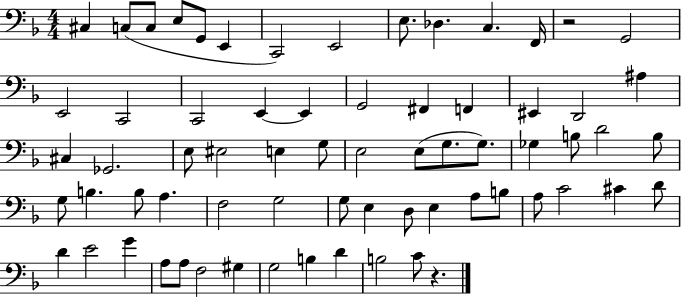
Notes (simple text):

C#3/q C3/e C3/e E3/e G2/e E2/q C2/h E2/h E3/e. Db3/q. C3/q. F2/s R/h G2/h E2/h C2/h C2/h E2/q E2/q G2/h F#2/q F2/q E#2/q D2/h A#3/q C#3/q Gb2/h. E3/e E#3/h E3/q G3/e E3/h E3/e G3/e. G3/e. Gb3/q B3/e D4/h B3/e G3/e B3/q. B3/e A3/q. F3/h G3/h G3/e E3/q D3/e E3/q A3/e B3/e A3/e C4/h C#4/q D4/e D4/q E4/h G4/q A3/e A3/e F3/h G#3/q G3/h B3/q D4/q B3/h C4/e R/q.